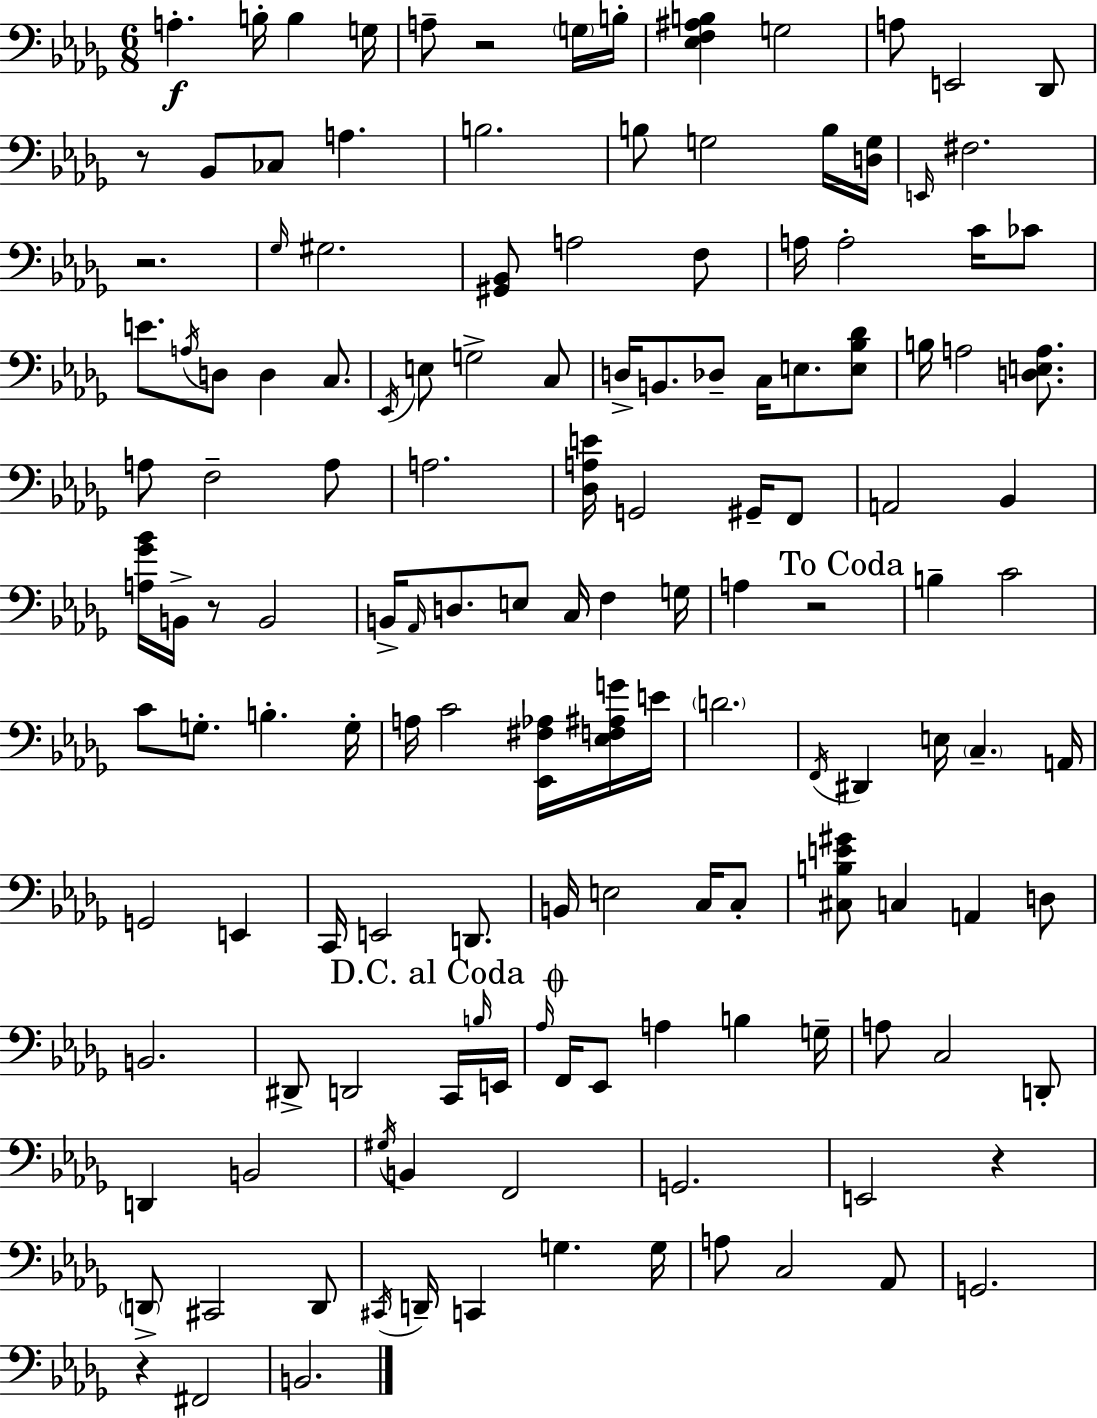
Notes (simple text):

A3/q. B3/s B3/q G3/s A3/e R/h G3/s B3/s [Eb3,F3,A#3,B3]/q G3/h A3/e E2/h Db2/e R/e Bb2/e Cb3/e A3/q. B3/h. B3/e G3/h B3/s [D3,G3]/s {E2/s} F#3/h. R/h. {Gb3/s} G#3/h. [G#2,Bb2]/e A3/h F3/e A3/s A3/h C4/s Cb4/e E4/e. {A3/s} D3/e D3/q C3/e. {Eb2/s} E3/e G3/h C3/e D3/s B2/e. Db3/e C3/s E3/e. [E3,Bb3,Db4]/e B3/s A3/h [D3,E3,A3]/e. A3/e F3/h A3/e A3/h. [Db3,A3,E4]/s G2/h G#2/s F2/e A2/h Bb2/q [A3,Gb4,Bb4]/s B2/s R/e B2/h B2/s {Ab2/s} D3/e. E3/e C3/s F3/q G3/s A3/q R/h B3/q C4/h C4/e G3/e. B3/q. G3/s A3/s C4/h [Eb2,F#3,Ab3]/s [Eb3,F3,A#3,G4]/s E4/s D4/h. {F2/s} D#2/q E3/s C3/q. A2/s G2/h E2/q C2/s E2/h D2/e. B2/s E3/h C3/s C3/e [C#3,B3,E4,G#4]/e C3/q A2/q D3/e B2/h. D#2/e D2/h C2/s {B3/s} E2/s {Ab3/s} F2/s Eb2/e A3/q B3/q G3/s A3/e C3/h D2/e D2/q B2/h {G#3/s} B2/q F2/h G2/h. E2/h R/q D2/e C#2/h D2/e {C#2/s} D2/s C2/q G3/q. G3/s A3/e C3/h Ab2/e G2/h. R/q F#2/h B2/h.